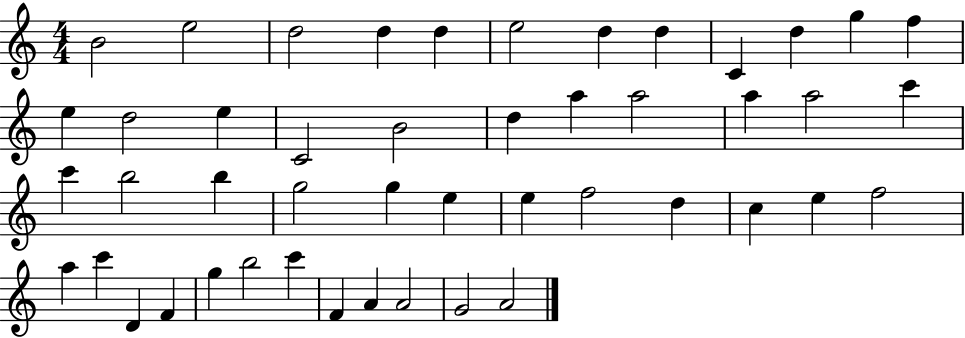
B4/h E5/h D5/h D5/q D5/q E5/h D5/q D5/q C4/q D5/q G5/q F5/q E5/q D5/h E5/q C4/h B4/h D5/q A5/q A5/h A5/q A5/h C6/q C6/q B5/h B5/q G5/h G5/q E5/q E5/q F5/h D5/q C5/q E5/q F5/h A5/q C6/q D4/q F4/q G5/q B5/h C6/q F4/q A4/q A4/h G4/h A4/h